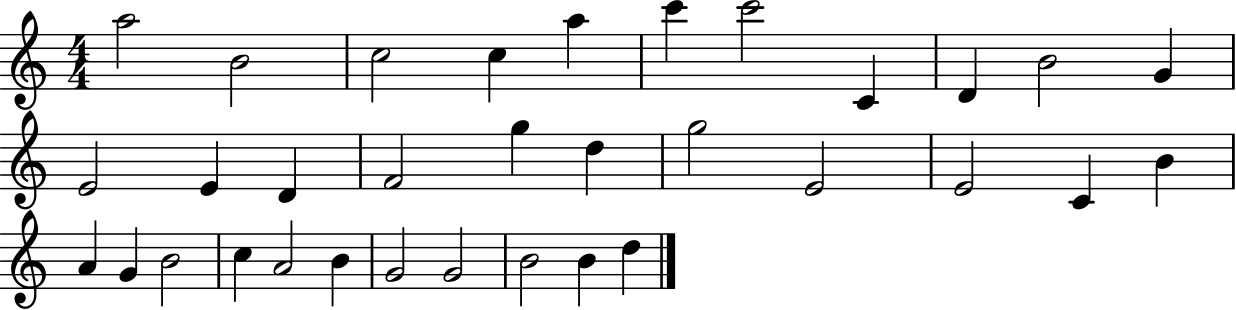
A5/h B4/h C5/h C5/q A5/q C6/q C6/h C4/q D4/q B4/h G4/q E4/h E4/q D4/q F4/h G5/q D5/q G5/h E4/h E4/h C4/q B4/q A4/q G4/q B4/h C5/q A4/h B4/q G4/h G4/h B4/h B4/q D5/q